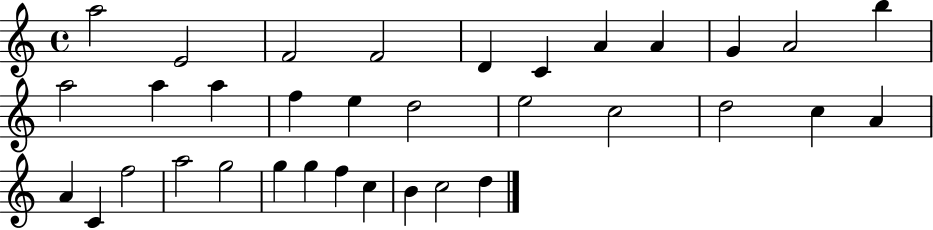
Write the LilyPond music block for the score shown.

{
  \clef treble
  \time 4/4
  \defaultTimeSignature
  \key c \major
  a''2 e'2 | f'2 f'2 | d'4 c'4 a'4 a'4 | g'4 a'2 b''4 | \break a''2 a''4 a''4 | f''4 e''4 d''2 | e''2 c''2 | d''2 c''4 a'4 | \break a'4 c'4 f''2 | a''2 g''2 | g''4 g''4 f''4 c''4 | b'4 c''2 d''4 | \break \bar "|."
}